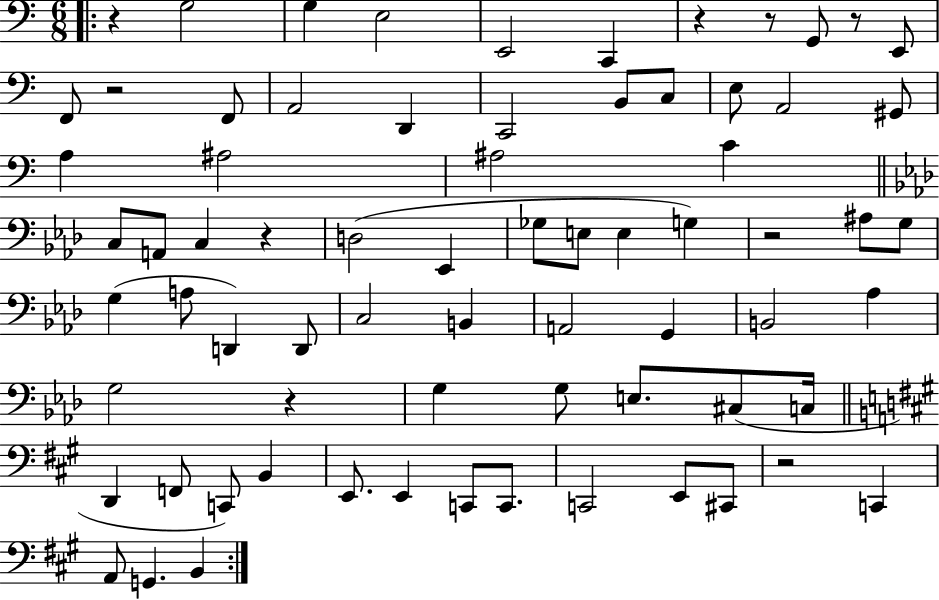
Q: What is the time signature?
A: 6/8